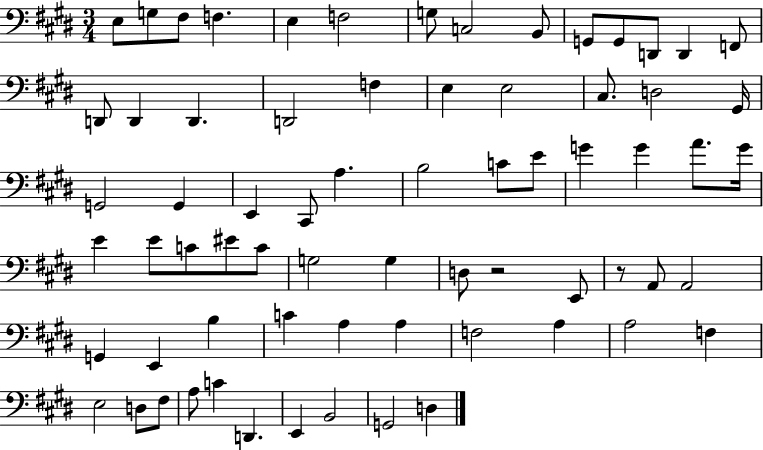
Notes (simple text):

E3/e G3/e F#3/e F3/q. E3/q F3/h G3/e C3/h B2/e G2/e G2/e D2/e D2/q F2/e D2/e D2/q D2/q. D2/h F3/q E3/q E3/h C#3/e. D3/h G#2/s G2/h G2/q E2/q C#2/e A3/q. B3/h C4/e E4/e G4/q G4/q A4/e. G4/s E4/q E4/e C4/e E#4/e C4/e G3/h G3/q D3/e R/h E2/e R/e A2/e A2/h G2/q E2/q B3/q C4/q A3/q A3/q F3/h A3/q A3/h F3/q E3/h D3/e F#3/e A3/e C4/q D2/q. E2/q B2/h G2/h D3/q